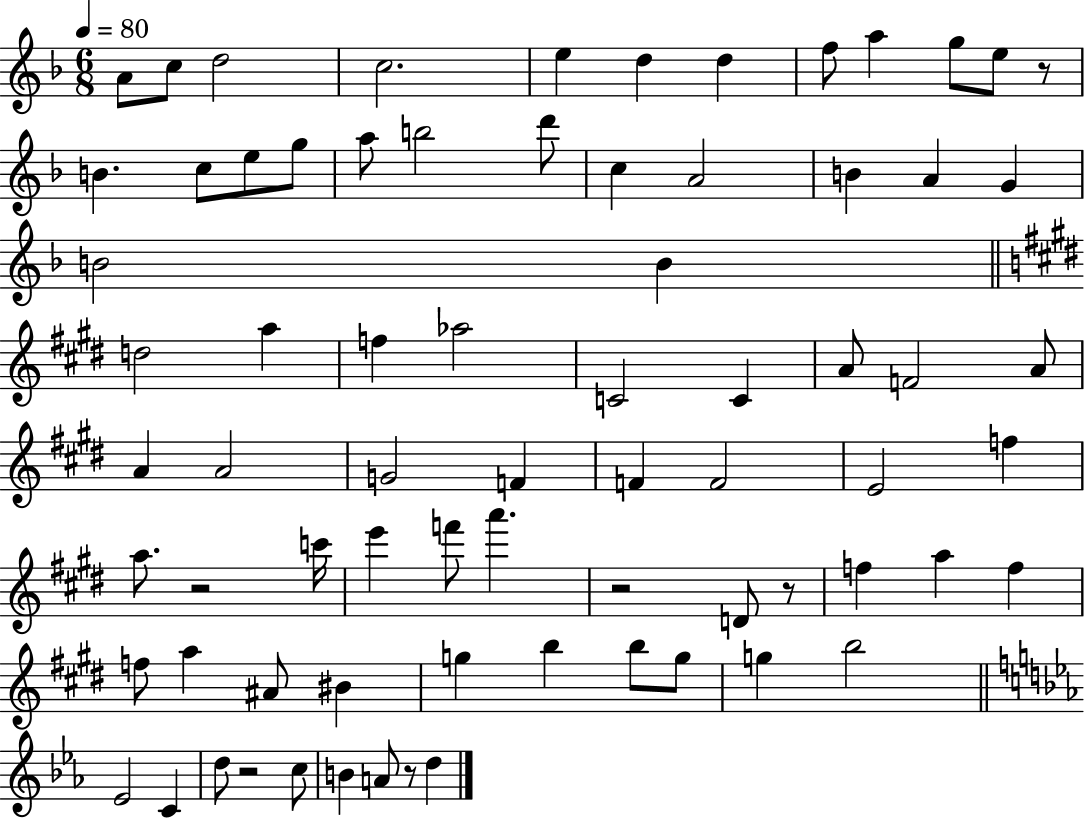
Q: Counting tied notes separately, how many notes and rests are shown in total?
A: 74